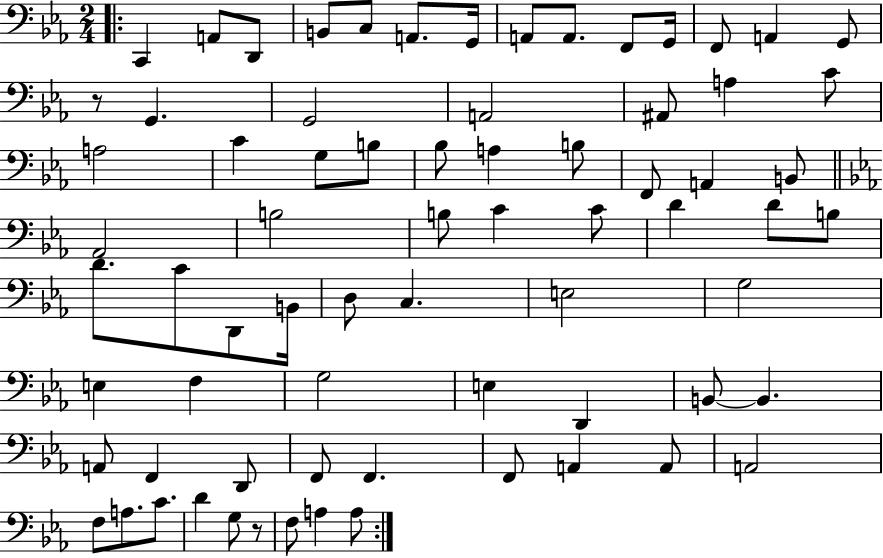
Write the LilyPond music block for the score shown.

{
  \clef bass
  \numericTimeSignature
  \time 2/4
  \key ees \major
  \repeat volta 2 { \bar ".|:" c,4 a,8 d,8 | b,8 c8 a,8. g,16 | a,8 a,8. f,8 g,16 | f,8 a,4 g,8 | \break r8 g,4. | g,2 | a,2 | ais,8 a4 c'8 | \break a2 | c'4 g8 b8 | bes8 a4 b8 | f,8 a,4 b,8 | \break \bar "||" \break \key c \minor aes,2 | b2 | b8 c'4 c'8 | d'4 d'8 b8 | \break d'8. c'8 d,8 b,16 | d8 c4. | e2 | g2 | \break e4 f4 | g2 | e4 d,4 | b,8~ b,4. | \break a,8 f,4 d,8 | f,8 f,4. | f,8 a,4 a,8 | a,2 | \break f8 a8. c'8. | d'4 g8 r8 | f8 a4 a8 | }
}